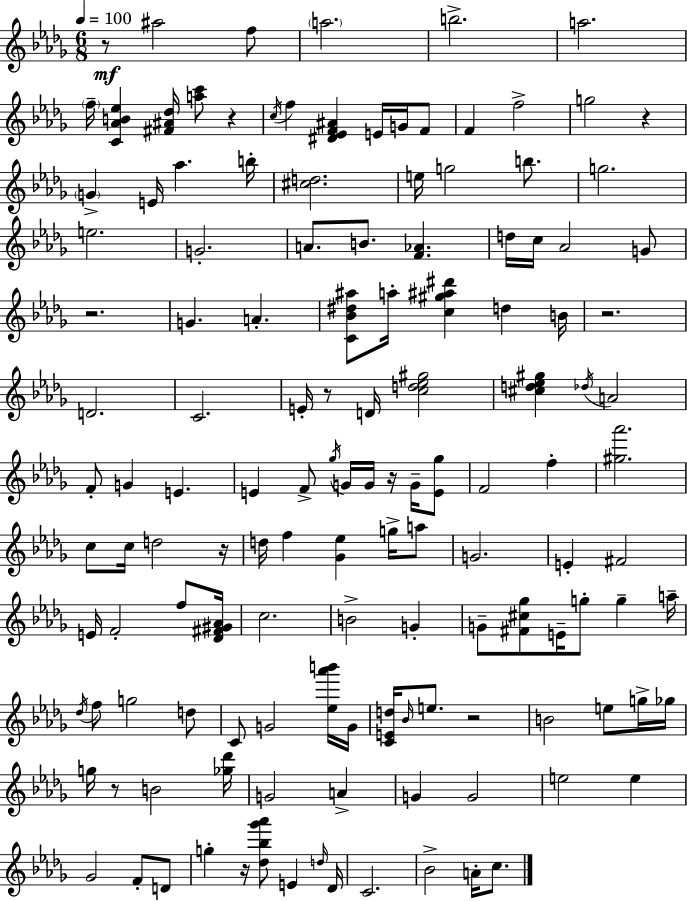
{
  \clef treble
  \numericTimeSignature
  \time 6/8
  \key bes \minor
  \tempo 4 = 100
  r8\mf ais''2 f''8 | \parenthesize a''2. | b''2.-> | a''2. | \break \parenthesize f''16-- <c' aes' b' ees''>4 <fis' ais' des''>16 <a'' c'''>8 r4 | \acciaccatura { c''16 } f''4 <dis' ees' f' ais'>4 e'16 g'16 f'8 | f'4 f''2-> | g''2 r4 | \break \parenthesize g'4-> e'16 aes''4. b''16-. | <cis'' d''>2. | e''16 g''2 b''8. | g''2. | \break e''2. | g'2.-. | a'8. b'8. <f' aes'>4. | d''16 c''16 aes'2 g'8 | \break r2. | g'4. a'4.-. | <c' bes' dis'' ais''>8 a''16-. <c'' gis'' ais'' dis'''>4 d''4 b'16 | r2. | \break d'2. | c'2. | e'16-. r8 d'16 <c'' d'' ees'' gis''>2 | <cis'' d'' ees'' gis''>4 \acciaccatura { des''16 } a'2 | \break f'8-. g'4 e'4. | e'4 f'8-> \acciaccatura { ges''16 } g'16 g'16 r16 g'16-- <e' ges''>8 | f'2 f''4-. | <gis'' aes'''>2. | \break c''8 c''16 d''2 r16 | d''16 f''4 <ges' ees''>4 g''16-> a''8 | g'2. | e'4-. fis'2 | \break e'16 f'2-. f''8 <des' fis' gis' aes'>16 | c''2. | b'2-> g'4-. | g'8-- <fis' cis'' ges''>8 e'16-- g''8-. g''4-- a''16-- | \break \acciaccatura { des''16 } f''8 g''2 d''8 | c'8 g'2 <ees'' aes''' b'''>16 g'16 | <c' e' d''>16 \grace { bes'16 } e''8. r2 | b'2 e''8 g''16-> ges''16 | \break g''16 r8 b'2 <ges'' des'''>16 | g'2 a'4-> | g'4 g'2 | e''2 e''4 | \break ges'2 f'8-. d'8 | g''4-. r16 <des'' bes'' ges''' aes'''>8 e'4 \grace { d''16 } des'16 | c'2. | bes'2-> a'16-. c''8. | \break \bar "|."
}